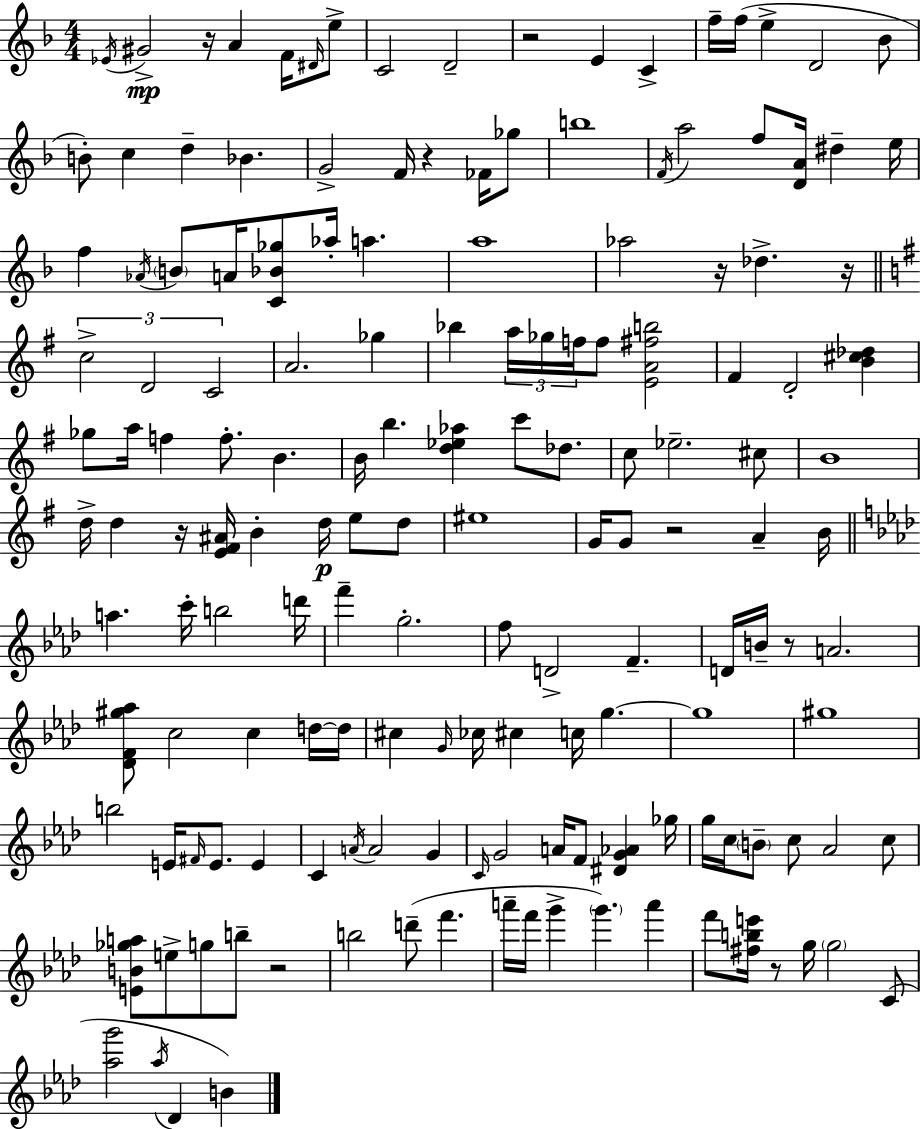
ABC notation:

X:1
T:
M:4/4
L:1/8
K:F
{/_E/2} !mp!!accent!^G4 z/2 A2 F/2 {^D/2} !accent!=e | C4 !tenuto!D4 | z4 E2 !accent!C2 | !tenuto!f/2 (f/2 !accent!e2 D4 B |
.=B) c2 !tenuto!d2 _B3 | !accent!G4 F/2 z2 _F/2 _g | =b8 | {/F/2} a4 f [DA]/2 !tenuto!^d2 e/2 |
f2 {/_A/2} =B =A/2 [C_B_g] ._a/2 =a3 | a8 | _a4 z/2 !accent!_d3 z/2 ||
K:G
(3!accent!c4 D4 C4 | A6 _g2 | _b2 (3a/2 _g/2 =f/2 =f [EA^f=b]4 | F2 .D4 [B^c_d]2 |
_g a/2 =f2 .=f3/2 B3 | B/2 b3 [d_e_a]2 c' _d3/2 | c !tenuto!_e6 ^c | B8 |
!accent!d/2 d2 z/2 [EF^A]/2 .B2 !p!d/2 e d | ^e8 | G/2 G z4 !tenuto!A2 B/2 ||
K:Fm
=a3 .c'/2 =b4 =d'/2 | !tenuto!f'2 .g6 | f !accent!=D4 !tenuto!F3 | =D/2 !tenuto!=B/2 z =A6 |
[DF^ga] c4 c2 =d/2- =d/2 | ^c2 {G/2} _c/2 ^c2 =c/2 g3- | g8 | ^g8 |
=b4 =E/2 {^F/2} =E3/2 =E2 | C2 {/=A/2} =A4 G2 | {C/2} G4 =A/2 F [^DG_A]2 _g/2 | g/2 c/2 !tenuto!=B c A4 c |
[=E=B_g=a] !accent!=e =g !tenuto!=b z4 | =b4 (!tenuto!=d' f'3 | !tenuto!=a'/2 f'/2 !accent!g'2 g'3) =a'2 | f' [^f=b=e']/2 z g/2 g4 (C |
[ag']4 {/a/2} D2 =B2) |]